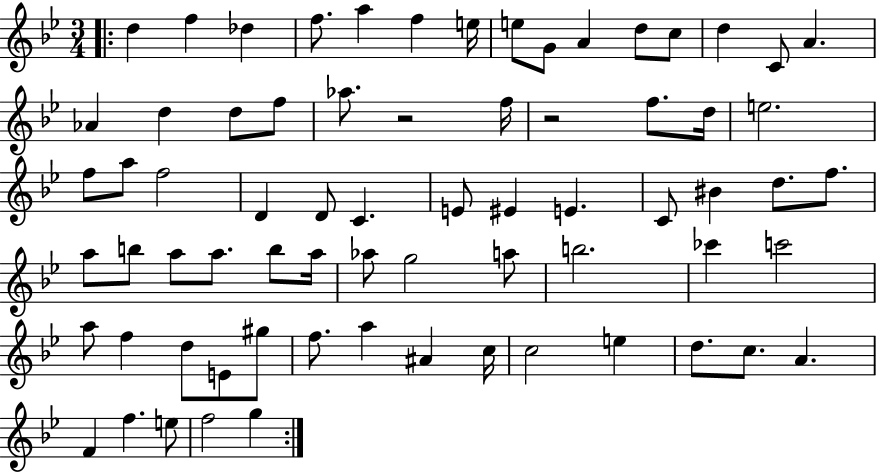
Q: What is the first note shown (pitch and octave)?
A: D5